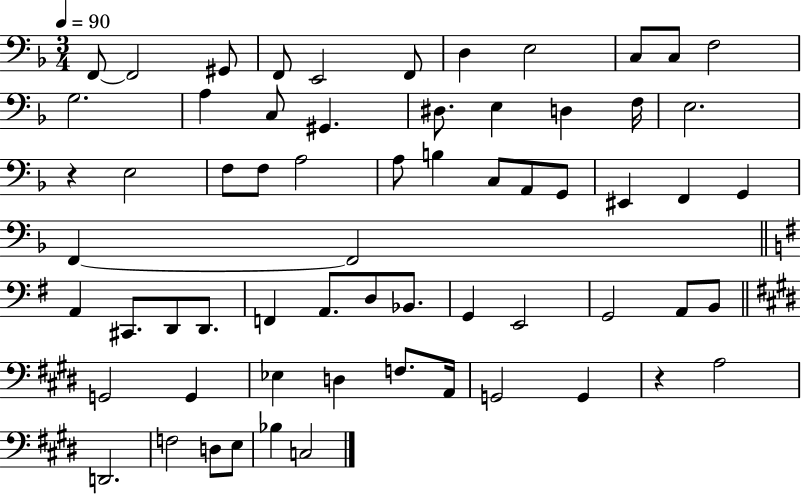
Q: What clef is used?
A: bass